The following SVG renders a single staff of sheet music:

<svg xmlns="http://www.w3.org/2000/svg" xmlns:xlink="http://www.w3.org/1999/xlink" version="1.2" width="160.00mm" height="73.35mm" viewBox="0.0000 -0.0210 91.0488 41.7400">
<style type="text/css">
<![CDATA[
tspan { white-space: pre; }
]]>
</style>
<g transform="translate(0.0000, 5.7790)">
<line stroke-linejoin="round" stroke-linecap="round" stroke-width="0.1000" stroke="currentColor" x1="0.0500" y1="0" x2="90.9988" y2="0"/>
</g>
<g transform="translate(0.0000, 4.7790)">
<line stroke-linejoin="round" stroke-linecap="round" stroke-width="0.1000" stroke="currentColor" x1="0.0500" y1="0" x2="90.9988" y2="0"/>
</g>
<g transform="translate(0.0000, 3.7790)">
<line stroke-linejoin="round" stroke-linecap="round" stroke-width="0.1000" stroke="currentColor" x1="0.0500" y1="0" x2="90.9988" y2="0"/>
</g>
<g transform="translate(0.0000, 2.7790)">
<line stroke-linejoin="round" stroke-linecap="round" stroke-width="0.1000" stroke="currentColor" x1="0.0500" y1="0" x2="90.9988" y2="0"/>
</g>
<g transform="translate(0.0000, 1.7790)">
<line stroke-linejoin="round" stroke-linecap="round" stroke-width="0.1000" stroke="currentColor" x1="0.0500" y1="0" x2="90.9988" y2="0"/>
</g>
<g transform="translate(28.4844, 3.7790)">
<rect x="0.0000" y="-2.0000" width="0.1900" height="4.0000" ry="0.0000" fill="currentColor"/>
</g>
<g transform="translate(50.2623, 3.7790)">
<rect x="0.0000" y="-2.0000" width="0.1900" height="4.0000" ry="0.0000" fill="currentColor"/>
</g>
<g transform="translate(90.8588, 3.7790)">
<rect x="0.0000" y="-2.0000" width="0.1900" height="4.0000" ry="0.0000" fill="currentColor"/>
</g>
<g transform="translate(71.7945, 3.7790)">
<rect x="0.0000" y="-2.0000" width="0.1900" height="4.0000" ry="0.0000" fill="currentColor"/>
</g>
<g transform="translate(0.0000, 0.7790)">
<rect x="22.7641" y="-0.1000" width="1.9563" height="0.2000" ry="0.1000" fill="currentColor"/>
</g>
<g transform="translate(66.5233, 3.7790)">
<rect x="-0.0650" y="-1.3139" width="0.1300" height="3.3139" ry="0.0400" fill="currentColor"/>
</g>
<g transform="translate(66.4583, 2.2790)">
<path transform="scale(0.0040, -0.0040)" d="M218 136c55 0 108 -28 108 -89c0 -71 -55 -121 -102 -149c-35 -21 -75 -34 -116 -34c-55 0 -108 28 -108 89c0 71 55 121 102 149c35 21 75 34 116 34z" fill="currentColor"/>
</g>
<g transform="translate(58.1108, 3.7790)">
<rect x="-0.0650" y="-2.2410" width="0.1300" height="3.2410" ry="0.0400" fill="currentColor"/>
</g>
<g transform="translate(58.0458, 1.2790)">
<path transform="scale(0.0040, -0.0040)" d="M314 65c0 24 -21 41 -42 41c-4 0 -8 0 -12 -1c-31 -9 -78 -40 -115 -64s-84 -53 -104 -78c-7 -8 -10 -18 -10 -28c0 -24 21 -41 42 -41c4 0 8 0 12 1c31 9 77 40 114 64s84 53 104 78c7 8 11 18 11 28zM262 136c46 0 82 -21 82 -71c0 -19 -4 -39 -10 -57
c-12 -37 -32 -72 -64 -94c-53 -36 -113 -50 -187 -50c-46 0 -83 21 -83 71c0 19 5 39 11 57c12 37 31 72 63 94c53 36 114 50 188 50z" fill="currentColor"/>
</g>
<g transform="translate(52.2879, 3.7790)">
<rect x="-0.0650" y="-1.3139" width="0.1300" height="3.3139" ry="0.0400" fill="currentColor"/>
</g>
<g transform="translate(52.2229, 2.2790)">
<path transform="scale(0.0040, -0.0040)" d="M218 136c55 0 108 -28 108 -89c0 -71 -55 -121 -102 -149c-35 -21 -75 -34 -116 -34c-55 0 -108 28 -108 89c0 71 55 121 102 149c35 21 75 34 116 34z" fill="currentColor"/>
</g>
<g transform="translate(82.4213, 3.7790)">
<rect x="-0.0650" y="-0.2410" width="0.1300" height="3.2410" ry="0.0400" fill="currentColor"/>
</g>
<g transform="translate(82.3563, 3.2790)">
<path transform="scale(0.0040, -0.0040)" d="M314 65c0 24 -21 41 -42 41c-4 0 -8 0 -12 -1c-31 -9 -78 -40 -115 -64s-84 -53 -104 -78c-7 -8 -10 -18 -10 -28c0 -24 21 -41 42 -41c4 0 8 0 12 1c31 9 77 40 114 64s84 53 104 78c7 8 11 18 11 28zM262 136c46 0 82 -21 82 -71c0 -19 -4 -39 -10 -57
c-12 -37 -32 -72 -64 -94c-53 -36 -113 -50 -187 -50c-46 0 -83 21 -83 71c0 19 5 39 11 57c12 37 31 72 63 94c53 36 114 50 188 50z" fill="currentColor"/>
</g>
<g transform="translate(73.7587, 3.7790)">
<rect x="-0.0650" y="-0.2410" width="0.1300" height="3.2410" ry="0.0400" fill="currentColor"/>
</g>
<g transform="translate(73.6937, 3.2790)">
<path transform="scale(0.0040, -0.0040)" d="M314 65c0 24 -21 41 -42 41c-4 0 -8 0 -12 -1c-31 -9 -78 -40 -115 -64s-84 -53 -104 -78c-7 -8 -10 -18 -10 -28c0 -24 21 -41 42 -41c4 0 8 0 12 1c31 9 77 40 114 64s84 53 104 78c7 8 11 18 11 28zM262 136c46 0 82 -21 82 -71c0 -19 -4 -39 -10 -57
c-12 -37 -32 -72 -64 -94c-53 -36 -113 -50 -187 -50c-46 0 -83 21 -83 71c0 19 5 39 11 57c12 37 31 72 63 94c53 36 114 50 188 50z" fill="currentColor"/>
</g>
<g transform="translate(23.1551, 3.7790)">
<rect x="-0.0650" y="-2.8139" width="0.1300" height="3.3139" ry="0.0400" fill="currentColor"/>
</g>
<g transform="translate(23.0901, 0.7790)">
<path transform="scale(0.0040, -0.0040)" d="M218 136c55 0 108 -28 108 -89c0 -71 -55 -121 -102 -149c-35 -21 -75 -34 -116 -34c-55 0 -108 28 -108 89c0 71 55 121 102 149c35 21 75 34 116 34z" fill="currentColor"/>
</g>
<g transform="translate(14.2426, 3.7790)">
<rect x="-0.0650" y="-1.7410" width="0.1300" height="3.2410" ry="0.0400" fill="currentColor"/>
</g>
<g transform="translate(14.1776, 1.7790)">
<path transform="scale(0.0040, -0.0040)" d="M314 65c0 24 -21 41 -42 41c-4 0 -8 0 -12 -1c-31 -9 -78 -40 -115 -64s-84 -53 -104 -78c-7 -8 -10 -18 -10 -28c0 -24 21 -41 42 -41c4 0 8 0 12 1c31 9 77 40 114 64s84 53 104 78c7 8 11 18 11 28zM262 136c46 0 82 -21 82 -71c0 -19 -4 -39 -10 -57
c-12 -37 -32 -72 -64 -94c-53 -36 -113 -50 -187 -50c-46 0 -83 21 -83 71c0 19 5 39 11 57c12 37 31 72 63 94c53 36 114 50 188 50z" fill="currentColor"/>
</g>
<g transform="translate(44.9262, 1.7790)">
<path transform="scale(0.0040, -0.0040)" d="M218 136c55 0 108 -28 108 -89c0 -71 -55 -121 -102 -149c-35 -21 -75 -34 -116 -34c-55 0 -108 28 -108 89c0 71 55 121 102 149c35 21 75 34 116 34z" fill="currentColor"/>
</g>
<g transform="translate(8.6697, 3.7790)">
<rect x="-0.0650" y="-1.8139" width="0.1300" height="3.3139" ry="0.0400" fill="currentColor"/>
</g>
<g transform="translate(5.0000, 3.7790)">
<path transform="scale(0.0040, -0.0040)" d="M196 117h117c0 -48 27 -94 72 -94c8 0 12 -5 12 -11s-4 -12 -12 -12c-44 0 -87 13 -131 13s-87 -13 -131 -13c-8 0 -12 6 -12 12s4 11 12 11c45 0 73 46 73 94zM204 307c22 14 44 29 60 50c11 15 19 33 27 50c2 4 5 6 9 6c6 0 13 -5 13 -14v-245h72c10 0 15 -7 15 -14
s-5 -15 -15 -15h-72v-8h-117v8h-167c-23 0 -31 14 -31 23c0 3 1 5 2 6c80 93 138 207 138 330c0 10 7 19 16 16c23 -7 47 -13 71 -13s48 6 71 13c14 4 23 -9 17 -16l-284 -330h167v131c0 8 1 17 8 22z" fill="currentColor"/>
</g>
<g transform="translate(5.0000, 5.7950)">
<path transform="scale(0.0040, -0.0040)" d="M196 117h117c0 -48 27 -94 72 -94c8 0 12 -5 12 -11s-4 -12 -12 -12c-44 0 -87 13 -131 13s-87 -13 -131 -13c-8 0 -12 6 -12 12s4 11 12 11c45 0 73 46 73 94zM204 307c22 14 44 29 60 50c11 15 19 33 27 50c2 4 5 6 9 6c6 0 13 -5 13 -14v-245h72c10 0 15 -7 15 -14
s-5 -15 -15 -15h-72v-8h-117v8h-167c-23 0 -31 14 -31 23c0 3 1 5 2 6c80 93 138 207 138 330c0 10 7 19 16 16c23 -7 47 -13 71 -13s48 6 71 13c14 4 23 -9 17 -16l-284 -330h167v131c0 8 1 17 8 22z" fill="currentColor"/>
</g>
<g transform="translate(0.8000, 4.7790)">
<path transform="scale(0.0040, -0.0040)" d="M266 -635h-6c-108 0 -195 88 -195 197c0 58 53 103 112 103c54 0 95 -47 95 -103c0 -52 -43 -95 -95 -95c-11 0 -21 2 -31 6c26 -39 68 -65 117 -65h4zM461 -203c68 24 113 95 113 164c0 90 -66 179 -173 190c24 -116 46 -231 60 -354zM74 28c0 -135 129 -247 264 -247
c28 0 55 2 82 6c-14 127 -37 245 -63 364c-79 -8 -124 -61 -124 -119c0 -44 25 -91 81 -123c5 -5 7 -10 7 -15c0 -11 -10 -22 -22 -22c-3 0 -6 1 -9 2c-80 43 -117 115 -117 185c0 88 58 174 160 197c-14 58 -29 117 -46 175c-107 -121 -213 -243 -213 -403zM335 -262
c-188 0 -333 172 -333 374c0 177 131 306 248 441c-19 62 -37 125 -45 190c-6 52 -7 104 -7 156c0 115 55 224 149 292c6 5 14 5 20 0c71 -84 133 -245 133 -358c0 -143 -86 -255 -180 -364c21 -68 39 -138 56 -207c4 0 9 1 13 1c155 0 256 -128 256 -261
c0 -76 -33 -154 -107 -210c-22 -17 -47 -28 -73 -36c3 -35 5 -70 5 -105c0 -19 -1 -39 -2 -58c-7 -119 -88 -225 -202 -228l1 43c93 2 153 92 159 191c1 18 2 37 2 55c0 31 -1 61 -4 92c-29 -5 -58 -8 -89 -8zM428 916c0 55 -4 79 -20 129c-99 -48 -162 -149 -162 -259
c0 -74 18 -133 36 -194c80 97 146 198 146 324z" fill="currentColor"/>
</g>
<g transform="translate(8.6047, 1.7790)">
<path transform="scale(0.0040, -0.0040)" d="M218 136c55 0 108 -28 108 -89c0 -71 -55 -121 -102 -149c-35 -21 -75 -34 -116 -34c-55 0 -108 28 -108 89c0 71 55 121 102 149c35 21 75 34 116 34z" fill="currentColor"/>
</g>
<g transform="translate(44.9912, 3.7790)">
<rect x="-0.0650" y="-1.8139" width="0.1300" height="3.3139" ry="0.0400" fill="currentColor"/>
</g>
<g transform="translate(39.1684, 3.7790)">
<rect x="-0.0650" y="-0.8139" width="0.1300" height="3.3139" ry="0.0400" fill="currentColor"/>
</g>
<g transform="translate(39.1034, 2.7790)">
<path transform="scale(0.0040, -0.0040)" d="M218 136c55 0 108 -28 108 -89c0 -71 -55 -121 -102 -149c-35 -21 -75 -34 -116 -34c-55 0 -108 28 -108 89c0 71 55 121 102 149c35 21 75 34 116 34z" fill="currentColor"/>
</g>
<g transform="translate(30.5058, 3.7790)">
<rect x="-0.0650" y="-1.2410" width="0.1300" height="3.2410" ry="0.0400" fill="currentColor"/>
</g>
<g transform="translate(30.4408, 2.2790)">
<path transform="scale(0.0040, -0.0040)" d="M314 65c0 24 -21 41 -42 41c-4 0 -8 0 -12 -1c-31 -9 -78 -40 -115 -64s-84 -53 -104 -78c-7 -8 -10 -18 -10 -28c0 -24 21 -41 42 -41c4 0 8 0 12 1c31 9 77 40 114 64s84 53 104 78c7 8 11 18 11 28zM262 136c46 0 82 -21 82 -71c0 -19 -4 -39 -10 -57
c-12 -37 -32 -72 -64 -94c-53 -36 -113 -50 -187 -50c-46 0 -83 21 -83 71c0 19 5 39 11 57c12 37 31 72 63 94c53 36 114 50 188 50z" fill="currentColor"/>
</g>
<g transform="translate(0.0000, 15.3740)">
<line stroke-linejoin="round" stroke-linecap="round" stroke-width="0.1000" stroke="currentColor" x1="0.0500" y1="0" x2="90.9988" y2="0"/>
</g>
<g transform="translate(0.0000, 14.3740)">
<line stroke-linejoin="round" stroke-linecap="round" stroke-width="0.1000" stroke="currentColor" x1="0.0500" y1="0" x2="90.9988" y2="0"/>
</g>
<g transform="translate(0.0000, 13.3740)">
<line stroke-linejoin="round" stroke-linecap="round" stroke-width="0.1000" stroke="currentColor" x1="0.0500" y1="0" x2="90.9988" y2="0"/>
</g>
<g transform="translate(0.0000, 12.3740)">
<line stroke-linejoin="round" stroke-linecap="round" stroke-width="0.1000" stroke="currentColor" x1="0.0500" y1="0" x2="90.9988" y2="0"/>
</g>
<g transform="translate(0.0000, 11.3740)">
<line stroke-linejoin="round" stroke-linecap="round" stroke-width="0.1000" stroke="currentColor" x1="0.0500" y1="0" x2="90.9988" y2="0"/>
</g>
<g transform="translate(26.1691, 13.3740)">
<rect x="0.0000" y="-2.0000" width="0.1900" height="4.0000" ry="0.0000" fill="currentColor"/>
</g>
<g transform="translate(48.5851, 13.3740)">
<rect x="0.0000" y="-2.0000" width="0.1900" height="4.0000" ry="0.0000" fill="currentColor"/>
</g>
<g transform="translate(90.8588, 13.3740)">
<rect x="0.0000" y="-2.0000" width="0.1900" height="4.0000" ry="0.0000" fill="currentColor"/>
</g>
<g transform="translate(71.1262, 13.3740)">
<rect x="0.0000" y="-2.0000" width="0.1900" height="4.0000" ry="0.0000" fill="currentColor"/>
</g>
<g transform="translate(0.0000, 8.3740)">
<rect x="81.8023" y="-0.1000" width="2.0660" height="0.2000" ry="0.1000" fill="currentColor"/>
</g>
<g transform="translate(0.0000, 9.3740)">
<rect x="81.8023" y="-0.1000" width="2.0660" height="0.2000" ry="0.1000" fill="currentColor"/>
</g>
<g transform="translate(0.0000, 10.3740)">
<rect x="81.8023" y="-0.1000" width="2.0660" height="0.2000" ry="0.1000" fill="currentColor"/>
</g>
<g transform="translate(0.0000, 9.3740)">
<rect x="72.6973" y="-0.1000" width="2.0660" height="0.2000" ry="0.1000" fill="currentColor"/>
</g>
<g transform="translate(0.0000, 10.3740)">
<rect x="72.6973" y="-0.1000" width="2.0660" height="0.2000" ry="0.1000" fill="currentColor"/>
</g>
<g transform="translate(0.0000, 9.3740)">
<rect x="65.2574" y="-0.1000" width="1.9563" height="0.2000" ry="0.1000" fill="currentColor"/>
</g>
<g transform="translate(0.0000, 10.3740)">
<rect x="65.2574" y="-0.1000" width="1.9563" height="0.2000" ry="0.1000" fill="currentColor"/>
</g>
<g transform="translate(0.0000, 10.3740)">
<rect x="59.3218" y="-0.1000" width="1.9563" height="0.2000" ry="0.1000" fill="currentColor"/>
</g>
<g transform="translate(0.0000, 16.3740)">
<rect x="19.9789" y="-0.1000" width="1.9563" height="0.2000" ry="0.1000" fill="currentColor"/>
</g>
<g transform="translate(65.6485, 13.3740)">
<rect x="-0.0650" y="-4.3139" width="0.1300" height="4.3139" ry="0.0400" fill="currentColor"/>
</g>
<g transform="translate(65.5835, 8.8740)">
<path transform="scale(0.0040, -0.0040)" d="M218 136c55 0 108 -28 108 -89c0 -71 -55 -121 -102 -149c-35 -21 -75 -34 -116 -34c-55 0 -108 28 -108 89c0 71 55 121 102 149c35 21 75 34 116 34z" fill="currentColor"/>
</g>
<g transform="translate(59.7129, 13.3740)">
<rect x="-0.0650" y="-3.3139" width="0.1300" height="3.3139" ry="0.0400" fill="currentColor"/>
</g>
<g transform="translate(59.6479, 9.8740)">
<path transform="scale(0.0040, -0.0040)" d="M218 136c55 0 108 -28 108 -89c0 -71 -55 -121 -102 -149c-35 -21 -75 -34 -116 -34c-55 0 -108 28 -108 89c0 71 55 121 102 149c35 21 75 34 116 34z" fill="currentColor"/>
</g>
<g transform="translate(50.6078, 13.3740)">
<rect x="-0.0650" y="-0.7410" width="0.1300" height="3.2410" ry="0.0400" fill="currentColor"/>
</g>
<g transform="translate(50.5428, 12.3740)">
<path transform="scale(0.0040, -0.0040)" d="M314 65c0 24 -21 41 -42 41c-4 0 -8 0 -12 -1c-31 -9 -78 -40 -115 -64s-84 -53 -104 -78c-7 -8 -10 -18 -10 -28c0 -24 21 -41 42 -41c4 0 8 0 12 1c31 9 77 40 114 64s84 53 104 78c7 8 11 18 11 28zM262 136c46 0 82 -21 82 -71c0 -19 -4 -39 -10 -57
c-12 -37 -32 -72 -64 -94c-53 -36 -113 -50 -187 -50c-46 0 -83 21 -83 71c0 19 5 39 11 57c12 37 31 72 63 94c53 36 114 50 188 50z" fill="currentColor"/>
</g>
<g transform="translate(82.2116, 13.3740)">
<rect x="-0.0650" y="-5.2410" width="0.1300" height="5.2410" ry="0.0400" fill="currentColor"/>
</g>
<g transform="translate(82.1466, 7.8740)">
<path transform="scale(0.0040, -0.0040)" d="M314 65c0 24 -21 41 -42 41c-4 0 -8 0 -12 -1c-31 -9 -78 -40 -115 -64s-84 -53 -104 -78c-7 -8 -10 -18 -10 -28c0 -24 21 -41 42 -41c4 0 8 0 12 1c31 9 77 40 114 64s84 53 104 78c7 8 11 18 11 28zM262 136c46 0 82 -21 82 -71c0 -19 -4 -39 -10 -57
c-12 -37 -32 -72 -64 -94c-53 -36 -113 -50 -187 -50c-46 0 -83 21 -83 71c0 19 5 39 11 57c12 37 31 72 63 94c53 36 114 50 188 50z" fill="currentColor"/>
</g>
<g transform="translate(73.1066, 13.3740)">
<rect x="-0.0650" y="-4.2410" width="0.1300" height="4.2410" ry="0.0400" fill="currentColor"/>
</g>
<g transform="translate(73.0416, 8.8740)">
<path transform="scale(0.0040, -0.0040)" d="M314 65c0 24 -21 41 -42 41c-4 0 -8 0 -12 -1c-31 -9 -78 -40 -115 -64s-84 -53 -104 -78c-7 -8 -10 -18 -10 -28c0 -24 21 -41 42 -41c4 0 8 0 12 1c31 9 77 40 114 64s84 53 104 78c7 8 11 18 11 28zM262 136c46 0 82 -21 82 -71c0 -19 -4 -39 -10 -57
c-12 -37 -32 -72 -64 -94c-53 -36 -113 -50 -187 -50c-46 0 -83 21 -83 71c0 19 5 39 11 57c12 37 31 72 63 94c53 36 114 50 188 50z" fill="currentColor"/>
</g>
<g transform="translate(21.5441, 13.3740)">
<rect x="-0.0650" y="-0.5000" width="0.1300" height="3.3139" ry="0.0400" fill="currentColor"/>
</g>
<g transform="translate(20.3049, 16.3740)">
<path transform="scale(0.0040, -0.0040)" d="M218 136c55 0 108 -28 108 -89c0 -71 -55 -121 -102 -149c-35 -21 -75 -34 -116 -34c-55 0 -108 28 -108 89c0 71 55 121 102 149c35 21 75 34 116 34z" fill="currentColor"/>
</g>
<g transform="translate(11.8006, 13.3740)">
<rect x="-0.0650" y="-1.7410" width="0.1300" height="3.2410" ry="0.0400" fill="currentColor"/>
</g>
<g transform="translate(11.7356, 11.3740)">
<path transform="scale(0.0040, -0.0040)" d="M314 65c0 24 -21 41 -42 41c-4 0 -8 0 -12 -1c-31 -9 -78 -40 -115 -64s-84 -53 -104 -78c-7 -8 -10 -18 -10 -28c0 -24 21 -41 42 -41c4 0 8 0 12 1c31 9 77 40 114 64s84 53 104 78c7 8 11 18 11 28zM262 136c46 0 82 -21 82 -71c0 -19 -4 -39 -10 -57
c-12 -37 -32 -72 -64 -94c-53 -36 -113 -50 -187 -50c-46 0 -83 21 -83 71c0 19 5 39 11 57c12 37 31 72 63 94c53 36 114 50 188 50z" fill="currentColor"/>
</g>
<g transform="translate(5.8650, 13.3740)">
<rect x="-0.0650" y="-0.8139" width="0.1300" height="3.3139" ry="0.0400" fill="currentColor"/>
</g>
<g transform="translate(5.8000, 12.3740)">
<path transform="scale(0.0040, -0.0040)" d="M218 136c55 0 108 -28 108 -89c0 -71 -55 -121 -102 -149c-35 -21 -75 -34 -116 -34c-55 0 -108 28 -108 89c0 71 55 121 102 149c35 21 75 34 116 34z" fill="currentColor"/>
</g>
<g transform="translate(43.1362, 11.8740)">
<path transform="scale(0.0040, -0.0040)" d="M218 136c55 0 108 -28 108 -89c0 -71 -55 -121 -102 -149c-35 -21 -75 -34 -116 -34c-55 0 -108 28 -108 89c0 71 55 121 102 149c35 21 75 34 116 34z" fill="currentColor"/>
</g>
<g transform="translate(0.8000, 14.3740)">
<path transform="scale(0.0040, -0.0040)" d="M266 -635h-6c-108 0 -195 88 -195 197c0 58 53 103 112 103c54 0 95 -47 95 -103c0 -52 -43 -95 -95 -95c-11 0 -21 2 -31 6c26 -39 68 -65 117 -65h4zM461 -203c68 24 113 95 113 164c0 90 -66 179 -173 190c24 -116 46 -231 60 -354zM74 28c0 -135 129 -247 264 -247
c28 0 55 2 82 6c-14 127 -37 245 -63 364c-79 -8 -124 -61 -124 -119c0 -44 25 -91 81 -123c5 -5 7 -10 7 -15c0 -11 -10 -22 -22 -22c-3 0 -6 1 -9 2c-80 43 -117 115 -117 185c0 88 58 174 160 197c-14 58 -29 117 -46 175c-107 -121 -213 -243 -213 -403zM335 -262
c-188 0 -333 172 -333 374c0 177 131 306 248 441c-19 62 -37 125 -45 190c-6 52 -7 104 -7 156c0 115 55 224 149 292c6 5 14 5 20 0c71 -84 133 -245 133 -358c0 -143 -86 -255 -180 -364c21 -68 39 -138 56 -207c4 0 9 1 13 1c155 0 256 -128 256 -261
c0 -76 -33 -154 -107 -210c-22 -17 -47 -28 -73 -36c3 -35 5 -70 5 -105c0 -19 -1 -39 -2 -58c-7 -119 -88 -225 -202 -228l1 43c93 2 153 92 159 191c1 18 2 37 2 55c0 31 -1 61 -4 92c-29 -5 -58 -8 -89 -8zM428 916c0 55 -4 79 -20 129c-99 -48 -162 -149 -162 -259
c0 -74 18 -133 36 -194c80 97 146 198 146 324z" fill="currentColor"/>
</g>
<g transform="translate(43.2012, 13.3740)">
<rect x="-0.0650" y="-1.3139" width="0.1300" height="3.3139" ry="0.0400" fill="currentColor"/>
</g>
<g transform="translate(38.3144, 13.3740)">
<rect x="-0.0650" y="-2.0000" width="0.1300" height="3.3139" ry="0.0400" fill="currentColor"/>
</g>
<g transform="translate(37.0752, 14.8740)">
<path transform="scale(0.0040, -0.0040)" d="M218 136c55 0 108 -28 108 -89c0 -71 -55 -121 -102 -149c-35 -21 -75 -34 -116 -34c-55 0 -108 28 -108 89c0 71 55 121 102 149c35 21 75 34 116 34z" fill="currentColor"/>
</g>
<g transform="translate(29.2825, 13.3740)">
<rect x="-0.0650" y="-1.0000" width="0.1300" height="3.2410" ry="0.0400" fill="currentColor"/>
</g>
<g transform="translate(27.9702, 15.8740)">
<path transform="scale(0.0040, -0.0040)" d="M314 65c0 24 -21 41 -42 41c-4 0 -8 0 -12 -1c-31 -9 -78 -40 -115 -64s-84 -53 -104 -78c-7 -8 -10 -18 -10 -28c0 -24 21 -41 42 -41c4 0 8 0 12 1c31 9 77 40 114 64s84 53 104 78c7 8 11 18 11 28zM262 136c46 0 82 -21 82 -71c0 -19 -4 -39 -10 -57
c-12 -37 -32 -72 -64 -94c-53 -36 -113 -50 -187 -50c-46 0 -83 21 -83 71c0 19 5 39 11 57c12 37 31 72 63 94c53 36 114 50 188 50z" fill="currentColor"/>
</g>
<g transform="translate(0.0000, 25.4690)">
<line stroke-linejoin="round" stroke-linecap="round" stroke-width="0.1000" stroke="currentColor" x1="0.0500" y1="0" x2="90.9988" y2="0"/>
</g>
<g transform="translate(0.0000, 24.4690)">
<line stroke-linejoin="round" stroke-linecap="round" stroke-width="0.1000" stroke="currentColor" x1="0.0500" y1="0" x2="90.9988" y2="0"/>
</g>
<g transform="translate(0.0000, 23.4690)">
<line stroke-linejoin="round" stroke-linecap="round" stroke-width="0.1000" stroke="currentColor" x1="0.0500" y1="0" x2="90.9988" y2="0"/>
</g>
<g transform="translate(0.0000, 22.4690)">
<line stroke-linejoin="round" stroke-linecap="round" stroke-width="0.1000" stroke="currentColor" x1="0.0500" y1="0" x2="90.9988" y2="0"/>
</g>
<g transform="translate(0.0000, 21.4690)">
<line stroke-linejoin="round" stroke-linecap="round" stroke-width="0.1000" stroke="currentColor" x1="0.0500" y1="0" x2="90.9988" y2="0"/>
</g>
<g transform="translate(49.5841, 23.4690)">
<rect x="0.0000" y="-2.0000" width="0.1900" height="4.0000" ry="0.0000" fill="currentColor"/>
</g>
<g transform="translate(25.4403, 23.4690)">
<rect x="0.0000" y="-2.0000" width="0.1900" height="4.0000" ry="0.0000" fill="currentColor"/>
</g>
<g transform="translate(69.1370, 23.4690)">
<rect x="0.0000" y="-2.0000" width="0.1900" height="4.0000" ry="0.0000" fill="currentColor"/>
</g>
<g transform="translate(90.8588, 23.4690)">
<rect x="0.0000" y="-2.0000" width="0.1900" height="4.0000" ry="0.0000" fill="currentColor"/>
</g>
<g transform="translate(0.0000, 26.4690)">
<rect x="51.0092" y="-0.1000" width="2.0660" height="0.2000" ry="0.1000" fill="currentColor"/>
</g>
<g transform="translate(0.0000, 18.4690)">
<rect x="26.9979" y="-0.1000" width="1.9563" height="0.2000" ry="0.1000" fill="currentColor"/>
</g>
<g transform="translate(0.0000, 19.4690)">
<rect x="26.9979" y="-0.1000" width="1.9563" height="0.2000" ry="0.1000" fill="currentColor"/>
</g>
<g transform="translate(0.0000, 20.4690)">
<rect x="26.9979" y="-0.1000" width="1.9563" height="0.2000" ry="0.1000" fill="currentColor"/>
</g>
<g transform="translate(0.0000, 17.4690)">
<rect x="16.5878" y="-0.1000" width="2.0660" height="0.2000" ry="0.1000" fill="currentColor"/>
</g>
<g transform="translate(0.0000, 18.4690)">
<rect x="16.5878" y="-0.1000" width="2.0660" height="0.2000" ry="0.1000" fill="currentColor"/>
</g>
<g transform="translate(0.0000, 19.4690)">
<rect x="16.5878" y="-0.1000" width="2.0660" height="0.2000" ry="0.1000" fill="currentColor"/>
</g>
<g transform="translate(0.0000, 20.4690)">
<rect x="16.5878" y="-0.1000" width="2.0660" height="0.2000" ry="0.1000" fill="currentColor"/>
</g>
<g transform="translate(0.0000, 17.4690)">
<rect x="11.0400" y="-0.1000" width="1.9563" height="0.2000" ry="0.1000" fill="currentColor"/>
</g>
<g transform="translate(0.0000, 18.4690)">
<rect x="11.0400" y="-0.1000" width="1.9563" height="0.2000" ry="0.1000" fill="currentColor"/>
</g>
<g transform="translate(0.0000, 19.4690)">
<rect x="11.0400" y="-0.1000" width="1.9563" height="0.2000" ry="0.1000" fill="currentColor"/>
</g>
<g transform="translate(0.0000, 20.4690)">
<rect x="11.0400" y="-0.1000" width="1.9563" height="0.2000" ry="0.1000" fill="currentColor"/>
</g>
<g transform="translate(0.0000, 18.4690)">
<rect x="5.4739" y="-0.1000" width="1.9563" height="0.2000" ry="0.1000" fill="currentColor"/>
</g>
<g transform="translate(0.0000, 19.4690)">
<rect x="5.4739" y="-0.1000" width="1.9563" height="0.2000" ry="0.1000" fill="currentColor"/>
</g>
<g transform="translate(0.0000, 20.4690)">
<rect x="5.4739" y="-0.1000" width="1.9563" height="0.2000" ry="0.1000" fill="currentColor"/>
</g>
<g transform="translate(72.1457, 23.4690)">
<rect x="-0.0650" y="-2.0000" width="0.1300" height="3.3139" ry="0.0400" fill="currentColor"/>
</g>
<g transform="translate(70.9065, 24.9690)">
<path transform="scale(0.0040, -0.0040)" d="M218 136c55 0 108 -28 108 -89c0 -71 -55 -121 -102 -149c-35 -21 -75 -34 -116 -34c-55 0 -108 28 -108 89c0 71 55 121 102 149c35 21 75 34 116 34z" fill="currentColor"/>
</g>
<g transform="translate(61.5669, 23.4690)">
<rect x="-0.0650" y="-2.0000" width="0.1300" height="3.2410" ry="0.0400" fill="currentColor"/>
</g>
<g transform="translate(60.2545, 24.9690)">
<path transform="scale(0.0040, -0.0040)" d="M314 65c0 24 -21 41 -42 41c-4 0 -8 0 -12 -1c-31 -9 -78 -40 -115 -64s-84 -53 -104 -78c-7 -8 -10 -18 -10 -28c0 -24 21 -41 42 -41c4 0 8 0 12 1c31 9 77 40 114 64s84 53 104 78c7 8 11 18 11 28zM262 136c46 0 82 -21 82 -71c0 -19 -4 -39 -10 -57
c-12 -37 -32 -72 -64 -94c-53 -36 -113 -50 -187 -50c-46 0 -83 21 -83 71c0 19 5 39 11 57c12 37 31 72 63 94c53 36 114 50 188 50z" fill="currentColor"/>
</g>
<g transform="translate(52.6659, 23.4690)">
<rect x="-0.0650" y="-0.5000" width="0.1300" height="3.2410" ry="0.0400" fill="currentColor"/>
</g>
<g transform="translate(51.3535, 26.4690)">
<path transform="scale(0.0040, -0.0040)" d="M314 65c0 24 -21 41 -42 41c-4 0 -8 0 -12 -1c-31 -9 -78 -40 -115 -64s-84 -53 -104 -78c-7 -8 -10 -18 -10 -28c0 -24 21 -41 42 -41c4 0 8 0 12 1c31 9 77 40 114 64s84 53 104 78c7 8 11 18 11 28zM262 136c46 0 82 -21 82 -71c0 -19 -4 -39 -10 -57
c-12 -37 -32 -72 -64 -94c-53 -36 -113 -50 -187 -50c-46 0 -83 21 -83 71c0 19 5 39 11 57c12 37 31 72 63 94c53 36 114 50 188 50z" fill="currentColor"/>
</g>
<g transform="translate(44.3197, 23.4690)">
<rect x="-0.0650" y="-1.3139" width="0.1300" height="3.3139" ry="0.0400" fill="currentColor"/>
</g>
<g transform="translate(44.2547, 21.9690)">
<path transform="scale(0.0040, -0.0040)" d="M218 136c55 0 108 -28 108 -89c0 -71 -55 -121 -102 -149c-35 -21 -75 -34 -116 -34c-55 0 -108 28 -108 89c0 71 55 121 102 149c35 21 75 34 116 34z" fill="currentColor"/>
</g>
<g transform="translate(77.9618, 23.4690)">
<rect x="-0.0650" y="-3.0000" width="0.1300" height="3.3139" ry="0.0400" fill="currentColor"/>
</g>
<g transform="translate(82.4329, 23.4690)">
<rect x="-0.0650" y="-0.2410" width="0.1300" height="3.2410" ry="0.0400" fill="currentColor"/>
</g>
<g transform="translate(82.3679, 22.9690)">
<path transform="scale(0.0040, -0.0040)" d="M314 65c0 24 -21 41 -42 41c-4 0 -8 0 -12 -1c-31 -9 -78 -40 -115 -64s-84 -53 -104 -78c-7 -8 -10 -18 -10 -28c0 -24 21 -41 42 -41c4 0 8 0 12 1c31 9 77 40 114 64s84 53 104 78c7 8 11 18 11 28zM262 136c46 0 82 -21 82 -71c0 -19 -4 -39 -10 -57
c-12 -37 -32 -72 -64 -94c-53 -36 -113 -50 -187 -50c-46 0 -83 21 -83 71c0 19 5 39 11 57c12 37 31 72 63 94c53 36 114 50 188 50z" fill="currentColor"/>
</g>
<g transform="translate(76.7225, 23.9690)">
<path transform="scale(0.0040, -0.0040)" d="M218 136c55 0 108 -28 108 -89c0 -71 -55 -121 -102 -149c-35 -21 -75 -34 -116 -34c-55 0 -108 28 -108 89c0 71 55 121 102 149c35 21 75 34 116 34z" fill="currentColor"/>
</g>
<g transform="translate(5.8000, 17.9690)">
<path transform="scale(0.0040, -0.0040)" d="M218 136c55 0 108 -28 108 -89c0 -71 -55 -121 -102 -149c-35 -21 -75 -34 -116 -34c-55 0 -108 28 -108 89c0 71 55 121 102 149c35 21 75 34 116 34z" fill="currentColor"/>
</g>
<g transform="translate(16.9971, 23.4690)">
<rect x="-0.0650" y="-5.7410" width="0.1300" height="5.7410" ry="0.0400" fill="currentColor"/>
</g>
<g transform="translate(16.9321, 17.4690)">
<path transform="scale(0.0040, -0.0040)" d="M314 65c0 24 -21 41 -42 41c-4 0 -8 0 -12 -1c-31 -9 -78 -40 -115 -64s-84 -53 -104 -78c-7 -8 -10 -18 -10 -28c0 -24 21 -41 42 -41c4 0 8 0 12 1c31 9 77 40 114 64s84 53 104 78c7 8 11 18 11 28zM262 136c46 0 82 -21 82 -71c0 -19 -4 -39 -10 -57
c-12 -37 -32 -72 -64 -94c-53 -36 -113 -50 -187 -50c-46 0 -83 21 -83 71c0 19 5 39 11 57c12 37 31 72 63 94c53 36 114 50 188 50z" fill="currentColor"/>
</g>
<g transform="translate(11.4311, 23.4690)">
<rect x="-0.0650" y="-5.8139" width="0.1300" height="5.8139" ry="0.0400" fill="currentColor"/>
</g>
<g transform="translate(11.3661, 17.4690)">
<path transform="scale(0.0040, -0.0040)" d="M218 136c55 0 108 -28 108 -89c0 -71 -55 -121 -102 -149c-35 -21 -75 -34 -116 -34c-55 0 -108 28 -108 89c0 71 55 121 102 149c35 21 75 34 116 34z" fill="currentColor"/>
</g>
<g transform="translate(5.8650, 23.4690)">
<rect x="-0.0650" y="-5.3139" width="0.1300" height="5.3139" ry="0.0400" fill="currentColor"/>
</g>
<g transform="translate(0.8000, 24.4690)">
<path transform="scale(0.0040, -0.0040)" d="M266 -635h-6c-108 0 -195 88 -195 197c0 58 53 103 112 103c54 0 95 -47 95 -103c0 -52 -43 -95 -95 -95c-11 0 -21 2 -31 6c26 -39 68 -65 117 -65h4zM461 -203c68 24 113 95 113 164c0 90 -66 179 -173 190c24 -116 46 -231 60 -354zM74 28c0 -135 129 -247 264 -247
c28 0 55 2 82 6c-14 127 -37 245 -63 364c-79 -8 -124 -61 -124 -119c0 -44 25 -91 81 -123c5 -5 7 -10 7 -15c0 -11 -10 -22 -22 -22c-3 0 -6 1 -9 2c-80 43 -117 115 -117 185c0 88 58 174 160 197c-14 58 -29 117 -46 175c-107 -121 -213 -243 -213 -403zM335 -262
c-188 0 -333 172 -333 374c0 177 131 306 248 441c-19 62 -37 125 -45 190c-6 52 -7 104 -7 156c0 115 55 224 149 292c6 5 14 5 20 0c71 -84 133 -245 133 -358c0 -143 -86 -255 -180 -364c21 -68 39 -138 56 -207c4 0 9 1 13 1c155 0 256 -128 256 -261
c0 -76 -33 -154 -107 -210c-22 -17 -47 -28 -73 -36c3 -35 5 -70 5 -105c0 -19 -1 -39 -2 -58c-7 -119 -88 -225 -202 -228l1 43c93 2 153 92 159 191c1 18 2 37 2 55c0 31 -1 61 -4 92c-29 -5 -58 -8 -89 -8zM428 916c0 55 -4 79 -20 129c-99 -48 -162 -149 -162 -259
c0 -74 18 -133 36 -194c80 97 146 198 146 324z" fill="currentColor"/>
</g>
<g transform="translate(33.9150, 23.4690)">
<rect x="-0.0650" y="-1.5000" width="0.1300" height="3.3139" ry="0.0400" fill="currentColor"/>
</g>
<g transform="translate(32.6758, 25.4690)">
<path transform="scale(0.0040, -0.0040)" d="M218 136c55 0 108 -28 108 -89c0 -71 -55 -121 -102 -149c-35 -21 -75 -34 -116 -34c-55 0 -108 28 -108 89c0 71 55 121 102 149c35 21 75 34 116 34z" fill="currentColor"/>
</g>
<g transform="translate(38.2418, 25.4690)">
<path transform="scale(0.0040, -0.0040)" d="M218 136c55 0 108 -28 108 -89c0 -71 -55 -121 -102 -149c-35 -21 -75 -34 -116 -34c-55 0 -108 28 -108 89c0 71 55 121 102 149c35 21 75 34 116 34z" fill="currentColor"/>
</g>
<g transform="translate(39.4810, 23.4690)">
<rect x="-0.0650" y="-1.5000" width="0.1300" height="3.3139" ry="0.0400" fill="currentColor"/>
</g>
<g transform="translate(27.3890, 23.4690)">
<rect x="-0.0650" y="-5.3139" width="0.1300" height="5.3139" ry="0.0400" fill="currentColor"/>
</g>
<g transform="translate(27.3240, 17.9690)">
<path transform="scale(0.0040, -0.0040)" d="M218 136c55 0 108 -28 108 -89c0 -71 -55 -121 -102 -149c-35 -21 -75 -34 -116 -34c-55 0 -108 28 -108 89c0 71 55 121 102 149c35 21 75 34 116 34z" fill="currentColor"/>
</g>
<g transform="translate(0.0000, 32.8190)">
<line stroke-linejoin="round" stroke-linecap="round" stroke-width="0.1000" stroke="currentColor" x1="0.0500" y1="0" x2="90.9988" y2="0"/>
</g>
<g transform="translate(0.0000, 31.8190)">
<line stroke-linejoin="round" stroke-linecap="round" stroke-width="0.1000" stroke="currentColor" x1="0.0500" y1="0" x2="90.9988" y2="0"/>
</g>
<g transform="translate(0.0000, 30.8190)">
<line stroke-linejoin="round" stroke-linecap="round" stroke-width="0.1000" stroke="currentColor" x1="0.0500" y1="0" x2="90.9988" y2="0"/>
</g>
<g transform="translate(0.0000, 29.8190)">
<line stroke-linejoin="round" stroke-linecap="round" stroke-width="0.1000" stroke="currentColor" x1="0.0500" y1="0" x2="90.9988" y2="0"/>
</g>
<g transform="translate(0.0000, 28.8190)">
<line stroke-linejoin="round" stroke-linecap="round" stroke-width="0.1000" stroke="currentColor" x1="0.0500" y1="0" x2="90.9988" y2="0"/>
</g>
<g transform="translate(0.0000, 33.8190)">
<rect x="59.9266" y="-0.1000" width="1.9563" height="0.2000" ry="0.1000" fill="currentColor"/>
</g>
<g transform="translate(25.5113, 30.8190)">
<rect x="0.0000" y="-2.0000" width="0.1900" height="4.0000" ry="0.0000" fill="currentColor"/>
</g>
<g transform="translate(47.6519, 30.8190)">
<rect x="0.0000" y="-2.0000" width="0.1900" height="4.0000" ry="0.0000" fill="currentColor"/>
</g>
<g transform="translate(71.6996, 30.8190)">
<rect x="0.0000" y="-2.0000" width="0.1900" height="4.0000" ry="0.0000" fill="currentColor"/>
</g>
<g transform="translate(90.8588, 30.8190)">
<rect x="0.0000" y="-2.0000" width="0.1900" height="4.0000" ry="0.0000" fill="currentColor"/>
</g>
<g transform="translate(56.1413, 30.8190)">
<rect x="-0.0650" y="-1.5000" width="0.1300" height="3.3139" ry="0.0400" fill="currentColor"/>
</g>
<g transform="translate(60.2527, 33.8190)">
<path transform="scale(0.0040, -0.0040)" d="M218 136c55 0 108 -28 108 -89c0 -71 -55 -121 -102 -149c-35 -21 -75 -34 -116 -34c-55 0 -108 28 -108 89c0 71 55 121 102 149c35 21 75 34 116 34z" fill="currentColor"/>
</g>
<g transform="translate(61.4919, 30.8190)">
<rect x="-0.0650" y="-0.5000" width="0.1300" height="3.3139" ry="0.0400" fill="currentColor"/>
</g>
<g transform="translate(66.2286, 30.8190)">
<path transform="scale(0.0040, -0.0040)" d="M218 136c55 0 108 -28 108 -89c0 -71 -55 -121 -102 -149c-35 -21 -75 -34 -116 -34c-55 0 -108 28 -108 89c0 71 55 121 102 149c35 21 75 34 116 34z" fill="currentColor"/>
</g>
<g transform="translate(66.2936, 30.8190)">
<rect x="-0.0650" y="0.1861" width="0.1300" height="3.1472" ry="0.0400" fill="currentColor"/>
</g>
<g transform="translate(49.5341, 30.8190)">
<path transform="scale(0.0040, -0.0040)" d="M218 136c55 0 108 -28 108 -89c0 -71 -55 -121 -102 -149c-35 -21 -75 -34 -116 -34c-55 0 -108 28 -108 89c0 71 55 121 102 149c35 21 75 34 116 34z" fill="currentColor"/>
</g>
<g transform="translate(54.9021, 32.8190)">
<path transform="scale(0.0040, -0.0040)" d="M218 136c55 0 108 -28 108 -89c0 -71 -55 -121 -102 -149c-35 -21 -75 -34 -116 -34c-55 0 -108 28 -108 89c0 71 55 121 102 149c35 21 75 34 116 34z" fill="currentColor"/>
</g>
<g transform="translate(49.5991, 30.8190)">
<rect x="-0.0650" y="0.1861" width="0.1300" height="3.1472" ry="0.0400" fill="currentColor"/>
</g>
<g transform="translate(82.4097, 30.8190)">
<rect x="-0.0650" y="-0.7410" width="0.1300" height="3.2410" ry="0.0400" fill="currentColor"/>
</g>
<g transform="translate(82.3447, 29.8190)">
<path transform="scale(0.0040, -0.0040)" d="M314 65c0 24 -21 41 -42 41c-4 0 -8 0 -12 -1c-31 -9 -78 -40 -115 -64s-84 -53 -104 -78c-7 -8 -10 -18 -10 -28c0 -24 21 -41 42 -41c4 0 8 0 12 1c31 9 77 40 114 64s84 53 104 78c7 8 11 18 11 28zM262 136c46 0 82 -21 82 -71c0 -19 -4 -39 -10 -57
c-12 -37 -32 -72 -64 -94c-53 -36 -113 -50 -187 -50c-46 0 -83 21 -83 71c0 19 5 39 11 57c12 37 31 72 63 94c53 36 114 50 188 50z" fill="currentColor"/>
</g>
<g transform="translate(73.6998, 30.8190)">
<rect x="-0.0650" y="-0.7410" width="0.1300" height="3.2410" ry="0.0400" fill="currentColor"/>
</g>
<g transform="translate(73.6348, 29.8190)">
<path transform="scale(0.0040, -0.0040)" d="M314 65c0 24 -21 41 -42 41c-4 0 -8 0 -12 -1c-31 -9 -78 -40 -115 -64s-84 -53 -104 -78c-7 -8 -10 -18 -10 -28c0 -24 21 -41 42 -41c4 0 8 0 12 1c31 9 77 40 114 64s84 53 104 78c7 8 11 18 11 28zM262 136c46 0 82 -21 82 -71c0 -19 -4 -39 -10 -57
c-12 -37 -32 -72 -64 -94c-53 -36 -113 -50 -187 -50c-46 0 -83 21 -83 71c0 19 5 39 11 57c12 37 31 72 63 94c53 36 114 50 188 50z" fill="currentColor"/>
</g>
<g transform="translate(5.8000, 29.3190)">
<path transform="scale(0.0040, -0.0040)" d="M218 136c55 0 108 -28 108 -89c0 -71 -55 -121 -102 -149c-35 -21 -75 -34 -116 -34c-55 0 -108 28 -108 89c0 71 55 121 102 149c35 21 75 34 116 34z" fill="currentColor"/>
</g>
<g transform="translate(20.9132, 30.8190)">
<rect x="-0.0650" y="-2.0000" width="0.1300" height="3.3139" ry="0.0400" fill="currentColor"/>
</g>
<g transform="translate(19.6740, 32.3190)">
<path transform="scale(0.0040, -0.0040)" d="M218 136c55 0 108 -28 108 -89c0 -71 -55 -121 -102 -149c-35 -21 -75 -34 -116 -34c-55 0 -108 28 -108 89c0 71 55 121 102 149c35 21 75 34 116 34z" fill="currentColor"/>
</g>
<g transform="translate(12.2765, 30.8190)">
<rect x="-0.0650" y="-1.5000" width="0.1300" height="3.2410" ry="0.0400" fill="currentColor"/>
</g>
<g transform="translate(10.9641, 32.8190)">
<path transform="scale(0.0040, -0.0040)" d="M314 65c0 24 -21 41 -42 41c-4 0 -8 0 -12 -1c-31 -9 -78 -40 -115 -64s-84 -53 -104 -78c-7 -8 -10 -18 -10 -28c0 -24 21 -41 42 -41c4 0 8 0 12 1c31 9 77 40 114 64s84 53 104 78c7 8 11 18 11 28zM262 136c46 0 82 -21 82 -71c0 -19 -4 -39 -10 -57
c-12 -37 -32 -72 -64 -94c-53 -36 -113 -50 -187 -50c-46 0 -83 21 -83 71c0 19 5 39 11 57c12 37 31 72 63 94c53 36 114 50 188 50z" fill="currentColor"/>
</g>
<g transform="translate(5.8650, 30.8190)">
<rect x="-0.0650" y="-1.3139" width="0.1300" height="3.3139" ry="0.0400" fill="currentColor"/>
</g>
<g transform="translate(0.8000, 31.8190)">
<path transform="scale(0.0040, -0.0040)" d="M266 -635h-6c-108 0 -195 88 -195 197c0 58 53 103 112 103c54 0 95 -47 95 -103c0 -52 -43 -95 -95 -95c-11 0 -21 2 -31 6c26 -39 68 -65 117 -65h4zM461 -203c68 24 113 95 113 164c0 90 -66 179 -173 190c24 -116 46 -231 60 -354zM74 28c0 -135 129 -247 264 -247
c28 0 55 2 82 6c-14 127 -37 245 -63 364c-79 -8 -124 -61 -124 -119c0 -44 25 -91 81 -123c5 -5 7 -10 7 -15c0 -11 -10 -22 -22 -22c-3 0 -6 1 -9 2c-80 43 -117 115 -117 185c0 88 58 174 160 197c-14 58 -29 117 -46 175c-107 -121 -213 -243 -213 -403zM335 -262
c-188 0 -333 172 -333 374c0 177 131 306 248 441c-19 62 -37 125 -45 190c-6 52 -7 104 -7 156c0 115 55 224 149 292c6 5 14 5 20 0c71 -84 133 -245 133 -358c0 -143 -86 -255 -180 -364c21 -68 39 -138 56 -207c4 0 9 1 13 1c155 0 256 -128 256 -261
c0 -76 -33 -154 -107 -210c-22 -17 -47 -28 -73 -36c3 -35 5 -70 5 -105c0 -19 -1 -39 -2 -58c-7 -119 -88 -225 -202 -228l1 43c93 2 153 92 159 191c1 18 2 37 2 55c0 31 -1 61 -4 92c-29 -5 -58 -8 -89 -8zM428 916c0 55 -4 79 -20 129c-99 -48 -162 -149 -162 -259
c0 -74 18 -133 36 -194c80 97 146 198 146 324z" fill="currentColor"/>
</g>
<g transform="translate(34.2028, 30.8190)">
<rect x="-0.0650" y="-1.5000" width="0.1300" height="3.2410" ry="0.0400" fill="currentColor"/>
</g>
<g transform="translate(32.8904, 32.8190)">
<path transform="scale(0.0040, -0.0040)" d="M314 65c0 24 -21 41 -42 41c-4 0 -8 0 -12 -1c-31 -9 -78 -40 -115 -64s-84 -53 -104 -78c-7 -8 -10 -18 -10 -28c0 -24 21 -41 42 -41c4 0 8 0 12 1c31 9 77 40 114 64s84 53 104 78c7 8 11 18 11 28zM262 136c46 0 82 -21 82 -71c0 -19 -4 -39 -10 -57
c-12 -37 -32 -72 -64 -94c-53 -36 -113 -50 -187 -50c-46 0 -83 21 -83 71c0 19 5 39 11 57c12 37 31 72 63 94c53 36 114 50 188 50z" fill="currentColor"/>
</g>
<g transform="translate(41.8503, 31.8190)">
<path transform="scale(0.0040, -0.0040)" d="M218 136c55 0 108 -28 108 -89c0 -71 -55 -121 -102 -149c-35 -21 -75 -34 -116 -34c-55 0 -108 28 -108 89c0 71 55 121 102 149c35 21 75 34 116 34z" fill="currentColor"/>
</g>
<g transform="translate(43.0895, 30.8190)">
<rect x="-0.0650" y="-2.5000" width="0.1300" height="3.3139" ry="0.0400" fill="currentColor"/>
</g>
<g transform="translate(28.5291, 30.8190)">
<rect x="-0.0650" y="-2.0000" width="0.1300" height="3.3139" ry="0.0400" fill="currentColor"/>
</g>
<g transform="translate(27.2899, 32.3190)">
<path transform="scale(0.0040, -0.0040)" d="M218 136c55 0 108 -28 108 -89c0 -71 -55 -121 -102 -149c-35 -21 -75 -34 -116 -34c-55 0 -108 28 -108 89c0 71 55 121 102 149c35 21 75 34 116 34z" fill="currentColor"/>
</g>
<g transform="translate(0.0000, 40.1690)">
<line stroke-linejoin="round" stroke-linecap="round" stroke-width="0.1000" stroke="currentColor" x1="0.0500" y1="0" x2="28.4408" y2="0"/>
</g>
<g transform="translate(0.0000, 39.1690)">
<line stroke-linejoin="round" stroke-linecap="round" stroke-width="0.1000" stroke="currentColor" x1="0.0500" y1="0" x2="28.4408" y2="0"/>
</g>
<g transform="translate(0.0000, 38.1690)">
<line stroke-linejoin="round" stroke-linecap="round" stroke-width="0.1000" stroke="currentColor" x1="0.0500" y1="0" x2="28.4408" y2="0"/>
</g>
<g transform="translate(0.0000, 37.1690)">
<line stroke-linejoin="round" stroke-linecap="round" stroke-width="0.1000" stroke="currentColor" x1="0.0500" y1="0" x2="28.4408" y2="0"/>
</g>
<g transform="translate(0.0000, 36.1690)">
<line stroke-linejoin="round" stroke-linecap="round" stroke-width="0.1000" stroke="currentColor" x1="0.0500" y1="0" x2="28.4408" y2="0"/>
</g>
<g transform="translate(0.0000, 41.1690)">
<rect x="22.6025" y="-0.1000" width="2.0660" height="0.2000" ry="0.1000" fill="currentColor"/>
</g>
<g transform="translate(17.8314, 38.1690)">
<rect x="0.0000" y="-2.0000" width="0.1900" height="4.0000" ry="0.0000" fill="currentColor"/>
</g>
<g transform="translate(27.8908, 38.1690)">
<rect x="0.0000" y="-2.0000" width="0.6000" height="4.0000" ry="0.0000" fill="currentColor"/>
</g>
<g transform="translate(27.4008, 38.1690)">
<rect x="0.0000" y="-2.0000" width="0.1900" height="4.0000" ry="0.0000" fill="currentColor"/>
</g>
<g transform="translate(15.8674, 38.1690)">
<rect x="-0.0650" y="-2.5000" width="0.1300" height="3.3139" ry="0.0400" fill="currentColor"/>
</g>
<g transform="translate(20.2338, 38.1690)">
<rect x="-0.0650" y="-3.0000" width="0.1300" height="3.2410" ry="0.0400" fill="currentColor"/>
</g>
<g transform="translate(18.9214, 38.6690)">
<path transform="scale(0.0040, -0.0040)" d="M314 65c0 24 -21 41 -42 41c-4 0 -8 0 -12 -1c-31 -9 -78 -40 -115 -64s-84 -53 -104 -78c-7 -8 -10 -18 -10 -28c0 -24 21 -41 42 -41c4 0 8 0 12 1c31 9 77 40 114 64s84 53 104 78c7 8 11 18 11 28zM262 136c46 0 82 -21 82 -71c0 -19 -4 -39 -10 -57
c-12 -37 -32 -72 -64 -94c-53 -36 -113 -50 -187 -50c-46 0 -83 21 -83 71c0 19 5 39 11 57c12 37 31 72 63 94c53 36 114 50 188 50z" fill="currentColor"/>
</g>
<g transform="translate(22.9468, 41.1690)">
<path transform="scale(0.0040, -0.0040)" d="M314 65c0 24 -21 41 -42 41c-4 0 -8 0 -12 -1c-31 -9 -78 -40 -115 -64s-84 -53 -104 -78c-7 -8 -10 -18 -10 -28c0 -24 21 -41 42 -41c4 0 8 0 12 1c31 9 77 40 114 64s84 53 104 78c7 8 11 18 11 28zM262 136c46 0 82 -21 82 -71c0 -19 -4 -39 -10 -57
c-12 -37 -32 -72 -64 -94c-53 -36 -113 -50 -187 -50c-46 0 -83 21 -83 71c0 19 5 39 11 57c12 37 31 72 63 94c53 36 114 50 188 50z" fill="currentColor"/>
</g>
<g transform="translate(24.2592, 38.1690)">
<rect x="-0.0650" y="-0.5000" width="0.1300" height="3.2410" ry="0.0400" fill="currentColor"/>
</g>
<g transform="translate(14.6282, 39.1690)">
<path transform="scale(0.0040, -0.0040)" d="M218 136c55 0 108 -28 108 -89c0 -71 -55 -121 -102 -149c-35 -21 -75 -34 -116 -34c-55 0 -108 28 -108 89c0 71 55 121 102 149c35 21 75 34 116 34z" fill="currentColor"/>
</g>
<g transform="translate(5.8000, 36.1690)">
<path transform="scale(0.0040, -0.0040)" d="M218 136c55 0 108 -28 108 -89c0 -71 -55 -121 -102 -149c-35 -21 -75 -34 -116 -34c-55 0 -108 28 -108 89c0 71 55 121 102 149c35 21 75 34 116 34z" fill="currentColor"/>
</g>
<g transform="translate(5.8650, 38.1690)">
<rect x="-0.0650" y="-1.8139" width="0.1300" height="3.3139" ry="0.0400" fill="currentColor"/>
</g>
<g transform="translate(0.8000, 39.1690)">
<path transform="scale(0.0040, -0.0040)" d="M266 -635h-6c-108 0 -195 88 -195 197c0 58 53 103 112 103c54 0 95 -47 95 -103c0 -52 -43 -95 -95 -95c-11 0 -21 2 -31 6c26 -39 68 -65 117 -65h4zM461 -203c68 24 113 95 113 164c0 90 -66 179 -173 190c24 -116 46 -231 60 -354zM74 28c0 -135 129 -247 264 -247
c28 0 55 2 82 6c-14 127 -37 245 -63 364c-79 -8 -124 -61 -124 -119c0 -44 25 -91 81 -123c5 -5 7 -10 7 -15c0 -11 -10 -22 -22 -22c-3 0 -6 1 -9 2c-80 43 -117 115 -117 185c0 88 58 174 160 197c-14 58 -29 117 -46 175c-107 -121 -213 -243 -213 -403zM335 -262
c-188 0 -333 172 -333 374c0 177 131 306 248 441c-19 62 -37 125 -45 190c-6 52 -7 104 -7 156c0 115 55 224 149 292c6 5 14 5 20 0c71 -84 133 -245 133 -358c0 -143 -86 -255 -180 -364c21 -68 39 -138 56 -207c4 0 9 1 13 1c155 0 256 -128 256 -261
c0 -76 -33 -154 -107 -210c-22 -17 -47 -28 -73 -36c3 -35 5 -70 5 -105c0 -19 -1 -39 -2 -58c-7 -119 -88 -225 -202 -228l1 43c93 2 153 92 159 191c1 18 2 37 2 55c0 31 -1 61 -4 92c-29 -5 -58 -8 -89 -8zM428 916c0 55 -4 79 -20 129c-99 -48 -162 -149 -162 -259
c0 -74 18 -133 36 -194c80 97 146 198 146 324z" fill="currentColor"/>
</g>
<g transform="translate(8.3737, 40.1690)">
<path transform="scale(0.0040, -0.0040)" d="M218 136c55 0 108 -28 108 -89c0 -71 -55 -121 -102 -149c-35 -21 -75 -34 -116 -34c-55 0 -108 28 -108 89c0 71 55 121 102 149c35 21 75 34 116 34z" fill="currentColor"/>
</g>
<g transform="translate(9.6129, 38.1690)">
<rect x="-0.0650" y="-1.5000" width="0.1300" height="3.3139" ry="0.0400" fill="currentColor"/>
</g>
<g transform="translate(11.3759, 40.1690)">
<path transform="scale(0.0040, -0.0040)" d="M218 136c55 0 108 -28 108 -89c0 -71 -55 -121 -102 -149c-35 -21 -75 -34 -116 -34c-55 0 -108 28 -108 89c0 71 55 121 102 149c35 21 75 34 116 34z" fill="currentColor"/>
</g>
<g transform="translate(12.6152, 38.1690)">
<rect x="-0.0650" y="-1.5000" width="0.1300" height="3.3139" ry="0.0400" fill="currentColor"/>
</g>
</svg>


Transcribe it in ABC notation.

X:1
T:
M:4/4
L:1/8
K:C
f2 f4 a2 | e4 d2 f2 | e2 g4 e2 | c4 c4 |
d2 f4 C2 | D4 F2 e2 | d4 b2 d'2 | d'4 f'4 |
f'2 g'2 g'4 | f'2 E2 E2 e2 | C4 F4 | F2 A2 c4 |
e2 E4 F2 | F2 E4 G2 | B2 E2 C2 B2 | d4 d4 |
f2 E2 E2 G2 | A4 C4 |]